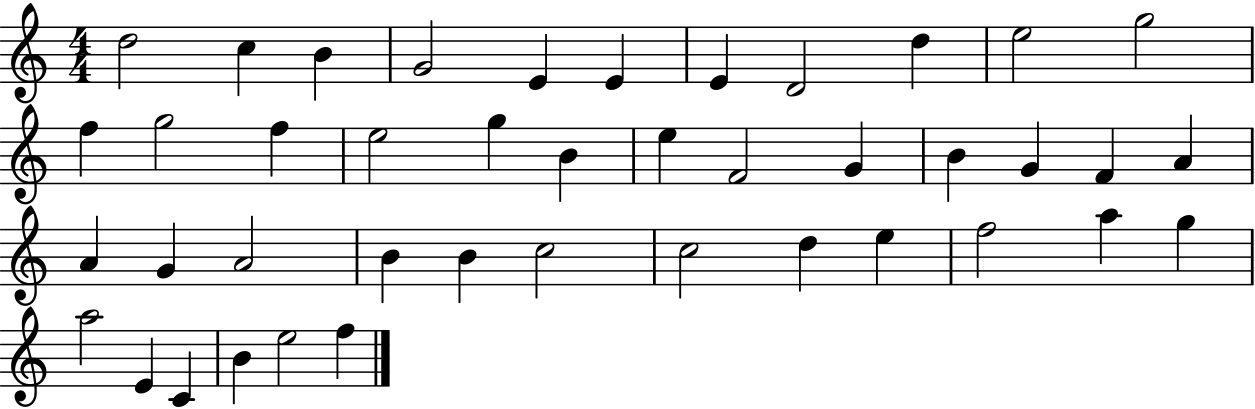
D5/h C5/q B4/q G4/h E4/q E4/q E4/q D4/h D5/q E5/h G5/h F5/q G5/h F5/q E5/h G5/q B4/q E5/q F4/h G4/q B4/q G4/q F4/q A4/q A4/q G4/q A4/h B4/q B4/q C5/h C5/h D5/q E5/q F5/h A5/q G5/q A5/h E4/q C4/q B4/q E5/h F5/q